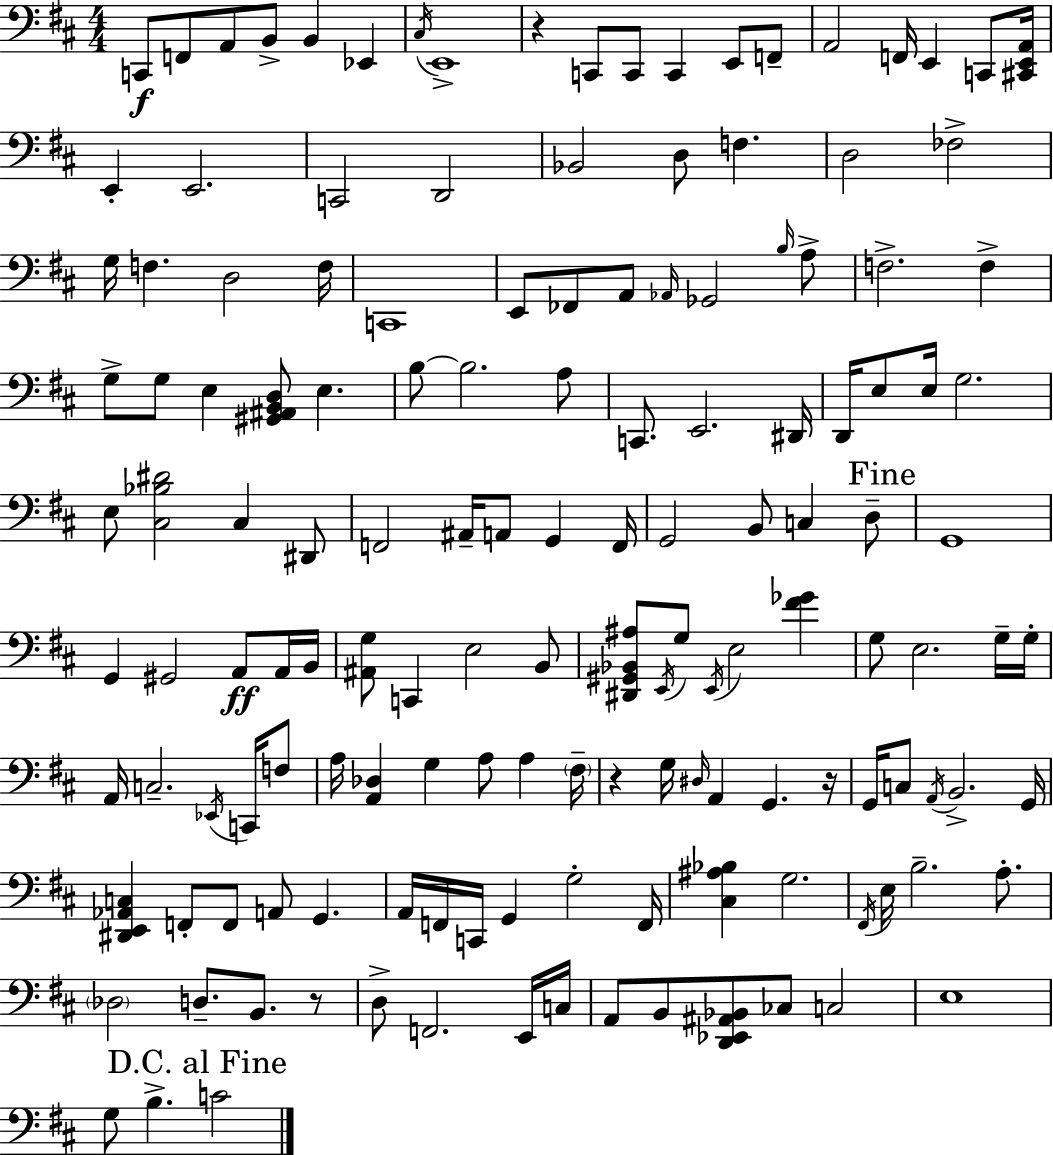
X:1
T:
M:4/4
L:1/8
K:D clef=bass
!f!=C,, =F,, A,, !accent!B,, B,,2 _E,,2 | {/C,/2} !accent!E,,8 | z2 =C,, =C,, =C,,2 E,, !tenuto!=F,, | A,,4 =F,,/2 E,,2 =C,, [^C,,E,,A,,]/2 |
.E,,2 E,,6 | =C,,4 D,,4 | _B,,4 D, =F,3 | D,4 !accent!_F,4 |
G,/2 =F,3 D,4 =F,/2 | =C,,8 | E,, _F,, A,, {_A,,/2} _G,,4 {B,/2} !accent!=A, | !accent!=F,6 !accent!=F,2 |
!accent!G, G, E,2 [^G,,^A,,B,,D,] E,3 | B,- B,6 A, | =C,,3/2 E,,6 ^D,,/2 | D,,/2 E, E,/2 G,6 |
E, [C,_B,^D]4 C,2 ^D,, | =F,,4 !tenuto!^A,,/2 =A,, G,,2 =F,,/2 | G,,4 B,, =C,2 !tenuto!D, "^Fine"| G,,8 |
G,,2 ^G,,4 !ff!A,, A,,/2 B,,/2 | [^A,,G,] =C,,2 E,4 B,, | [^D,,^G,,_B,,^A,] {/E,,/2} =G, {/E,,/2} E,4 [F_G]2 | G, E,6 !tenuto!G,/2 .G,/2 |
A,,/2 !tenuto!=C,6 {/_E,,/2} =C,,/2 =F, | A,/2 [A,,_D,]2 G,2 A, A,2 !tenuto!F,/2 | z2 G,/2 {^D,/2} A,,2 G,,3 z/2 | G,,/2 =C, {/A,,/2} !accent!B,,6 G,,/2 |
[^D,,E,,_A,,=C,]2 .=F,, =F,, =A,, G,,3 | A,,/2 =F,,/2 =C,,/2 G,,2 .G,4 =F,,/2 | [C,^A,_B,]2 G,6 | {/F,,/2} E,/2 !tenuto!B,6 .A,3/2 |
_D,4 !tenuto!=D,3/2 B,,3/2 z | !accent!D, =F,,6 E,,/2 =C,/2 | A,, B,, [D,,_E,,^A,,_B,,] _C, =C,4 | E,8 |
G, !accent!B,3 =C4 "^D.C. al Fine"|]